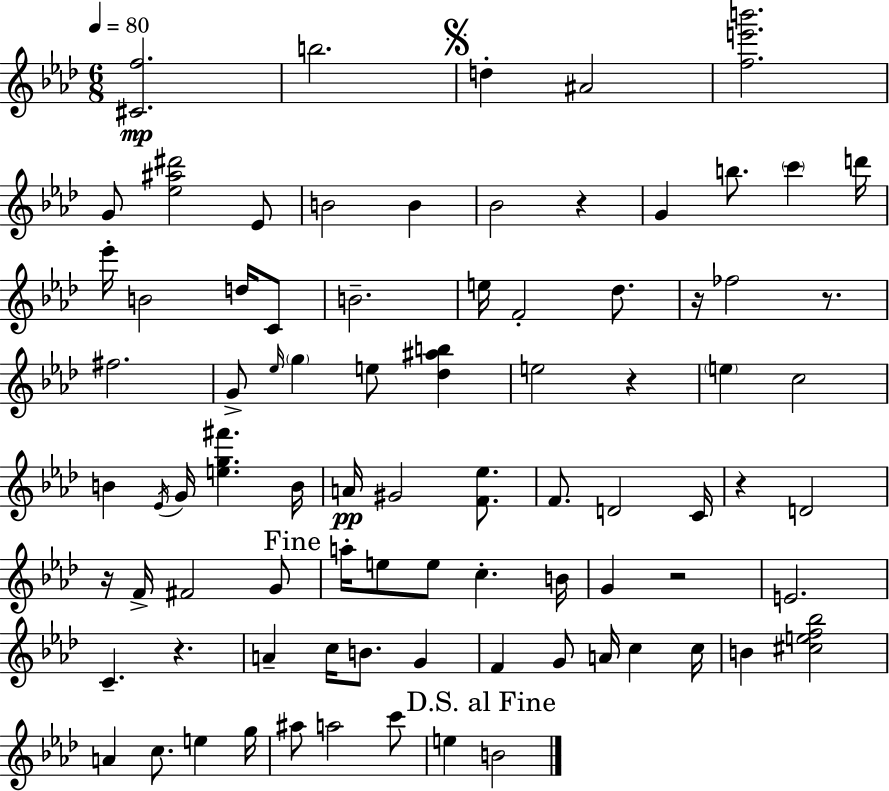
[C#4,F5]/h. B5/h. D5/q A#4/h [F5,E6,B6]/h. G4/e [Eb5,A#5,D#6]/h Eb4/e B4/h B4/q Bb4/h R/q G4/q B5/e. C6/q D6/s Eb6/s B4/h D5/s C4/e B4/h. E5/s F4/h Db5/e. R/s Fb5/h R/e. F#5/h. G4/e {Eb5/s} G5/q E5/e [Db5,A#5,B5]/q E5/h R/q E5/q C5/h B4/q {Eb4/s} G4/s [E5,G5,F#6]/q. B4/s A4/s G#4/h [F4,Eb5]/e. F4/e. D4/h C4/s R/q D4/h R/s F4/s F#4/h G4/e A5/s E5/e E5/e C5/q. B4/s G4/q R/h E4/h. C4/q. R/q. A4/q C5/s B4/e. G4/q F4/q G4/e A4/s C5/q C5/s B4/q [C#5,E5,F5,Bb5]/h A4/q C5/e. E5/q G5/s A#5/e A5/h C6/e E5/q B4/h